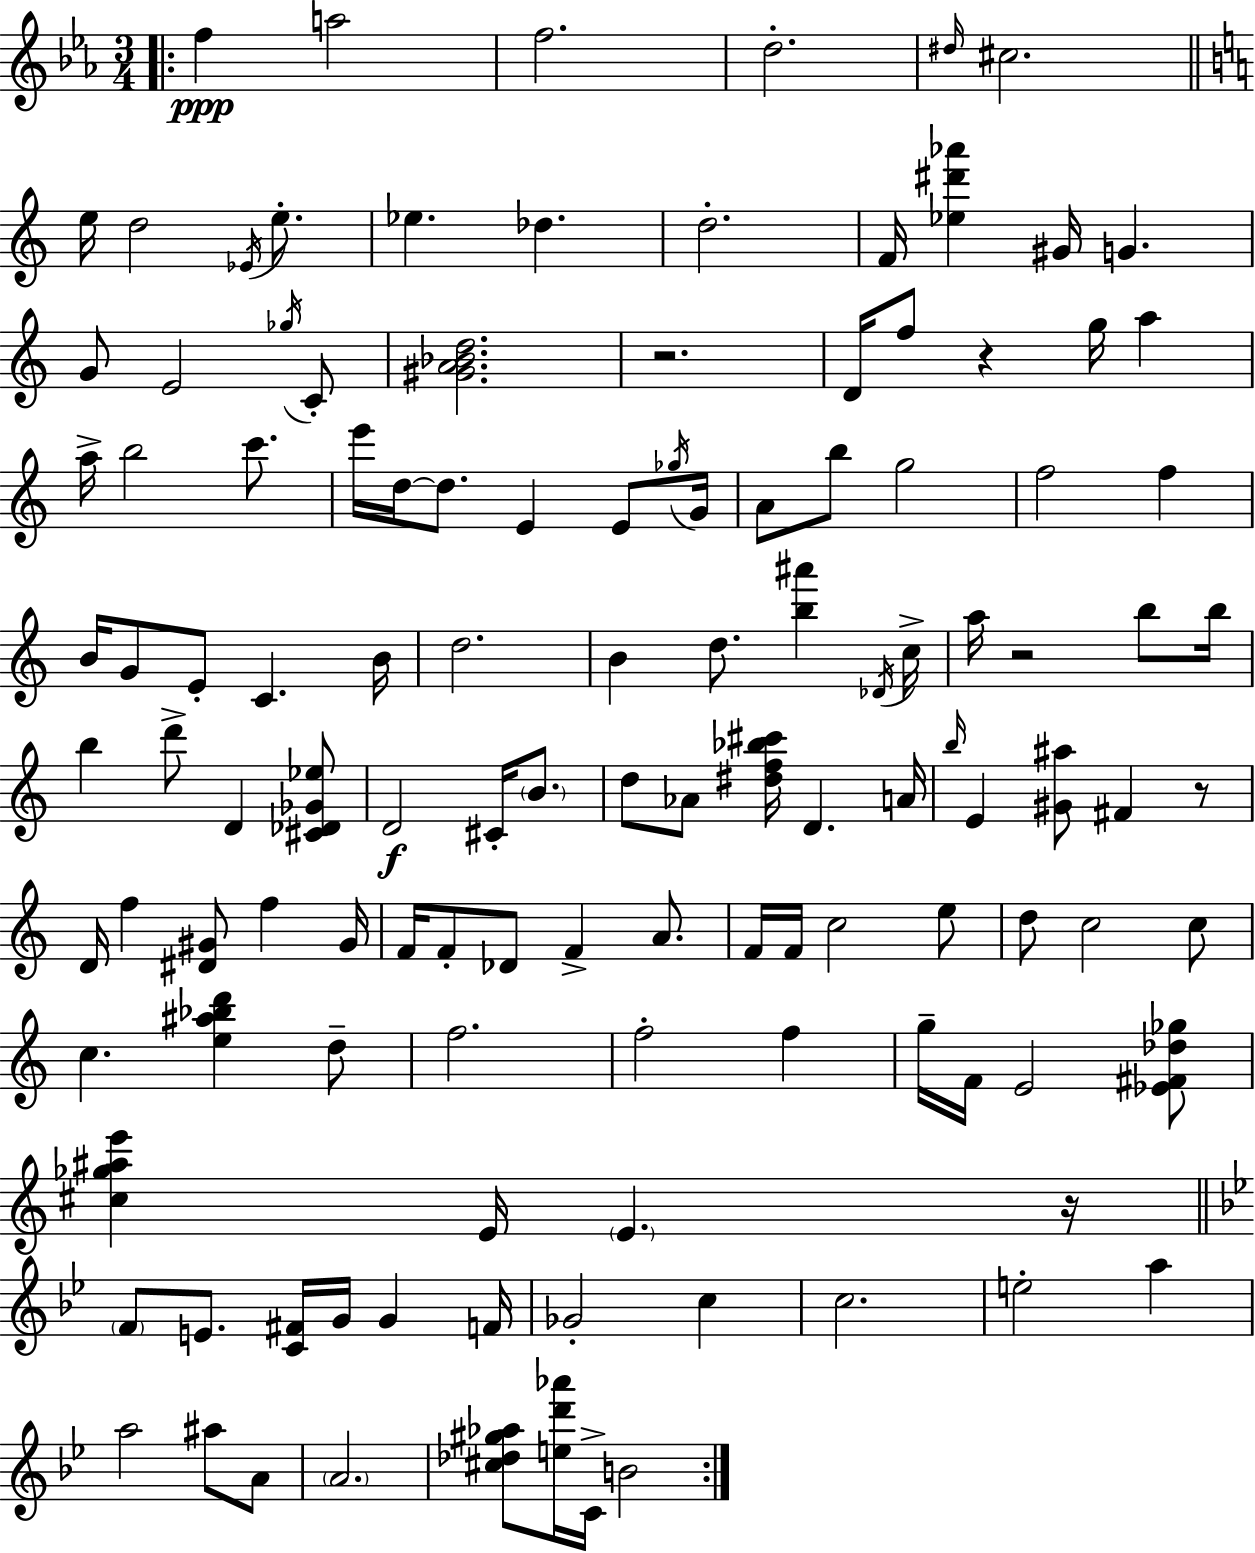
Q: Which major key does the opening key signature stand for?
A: Eb major